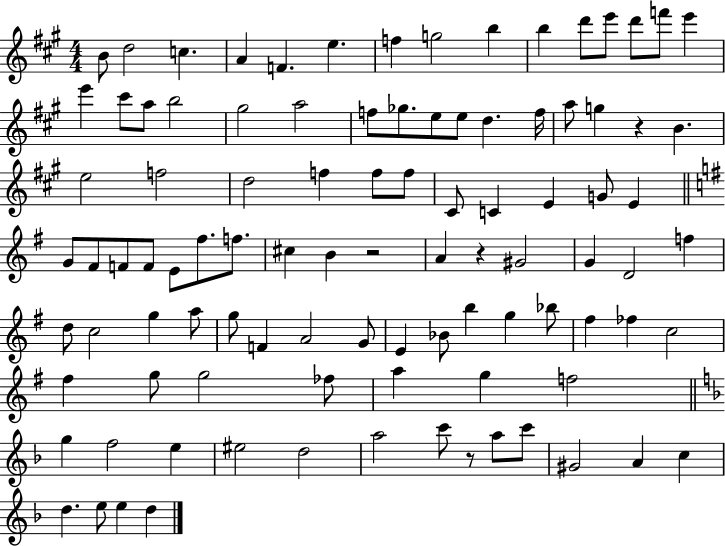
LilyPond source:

{
  \clef treble
  \numericTimeSignature
  \time 4/4
  \key a \major
  b'8 d''2 c''4. | a'4 f'4. e''4. | f''4 g''2 b''4 | b''4 d'''8 e'''8 d'''8 f'''8 e'''4 | \break e'''4 cis'''8 a''8 b''2 | gis''2 a''2 | f''8 ges''8. e''8 e''8 d''4. f''16 | a''8 g''4 r4 b'4. | \break e''2 f''2 | d''2 f''4 f''8 f''8 | cis'8 c'4 e'4 g'8 e'4 | \bar "||" \break \key g \major g'8 fis'8 f'8 f'8 e'8 fis''8. f''8. | cis''4 b'4 r2 | a'4 r4 gis'2 | g'4 d'2 f''4 | \break d''8 c''2 g''4 a''8 | g''8 f'4 a'2 g'8 | e'4 bes'8 b''4 g''4 bes''8 | fis''4 fes''4 c''2 | \break fis''4 g''8 g''2 fes''8 | a''4 g''4 f''2 | \bar "||" \break \key d \minor g''4 f''2 e''4 | eis''2 d''2 | a''2 c'''8 r8 a''8 c'''8 | gis'2 a'4 c''4 | \break d''4. e''8 e''4 d''4 | \bar "|."
}